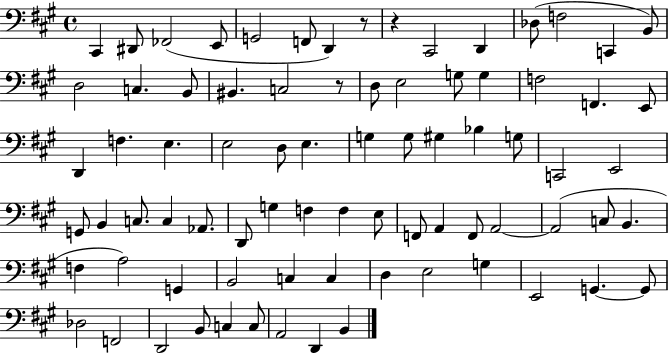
{
  \clef bass
  \time 4/4
  \defaultTimeSignature
  \key a \major
  cis,4 dis,8 fes,2( e,8 | g,2 f,8 d,4) r8 | r4 cis,2 d,4 | des8( f2 c,4 b,8) | \break d2 c4. b,8 | bis,4. c2 r8 | d8 e2 g8 g4 | f2 f,4. e,8 | \break d,4 f4. e4. | e2 d8 e4. | g4 g8 gis4 bes4 g8 | c,2 e,2 | \break g,8 b,4 c8. c4 aes,8. | d,8 g4 f4 f4 e8 | f,8 a,4 f,8 a,2~ | a,2( c8 b,4. | \break f4 a2) g,4 | b,2 c4 c4 | d4 e2 g4 | e,2 g,4.~ g,8 | \break des2 f,2 | d,2 b,8 c4 c8 | a,2 d,4 b,4 | \bar "|."
}